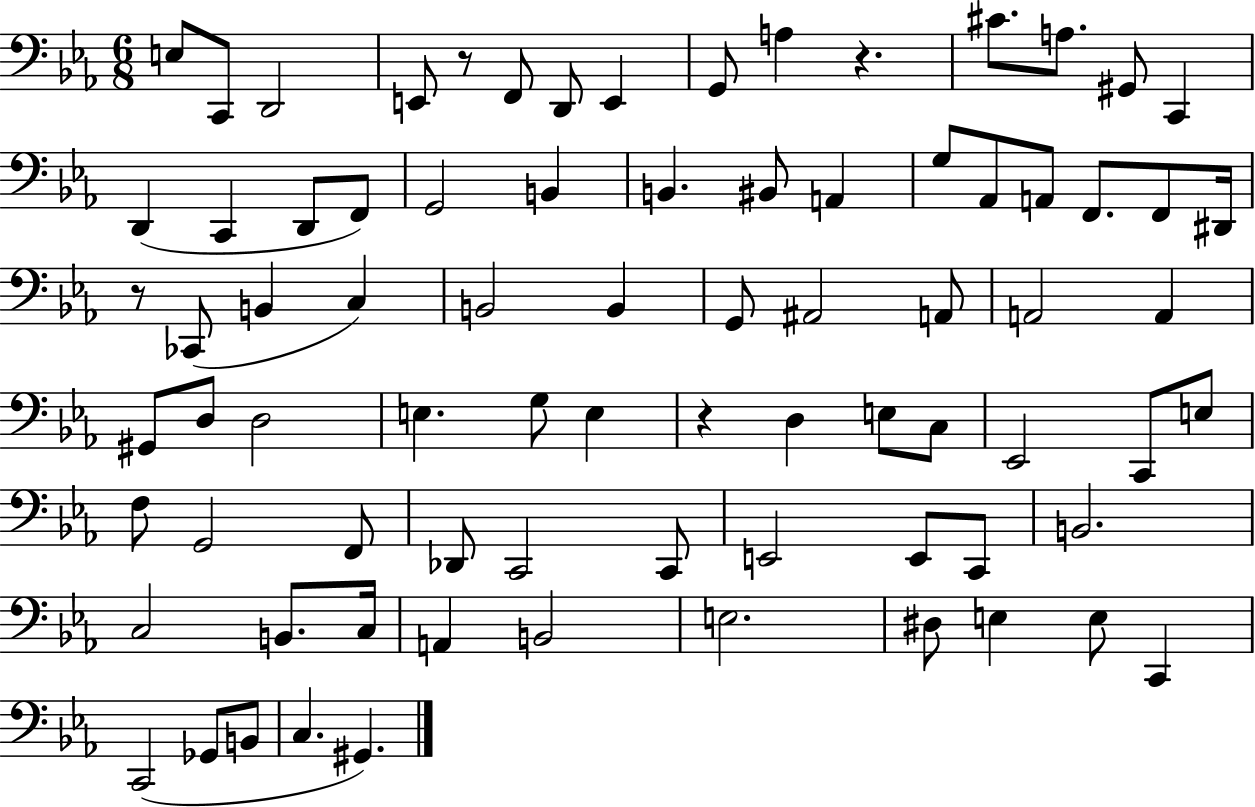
E3/e C2/e D2/h E2/e R/e F2/e D2/e E2/q G2/e A3/q R/q. C#4/e. A3/e. G#2/e C2/q D2/q C2/q D2/e F2/e G2/h B2/q B2/q. B#2/e A2/q G3/e Ab2/e A2/e F2/e. F2/e D#2/s R/e Cb2/e B2/q C3/q B2/h B2/q G2/e A#2/h A2/e A2/h A2/q G#2/e D3/e D3/h E3/q. G3/e E3/q R/q D3/q E3/e C3/e Eb2/h C2/e E3/e F3/e G2/h F2/e Db2/e C2/h C2/e E2/h E2/e C2/e B2/h. C3/h B2/e. C3/s A2/q B2/h E3/h. D#3/e E3/q E3/e C2/q C2/h Gb2/e B2/e C3/q. G#2/q.